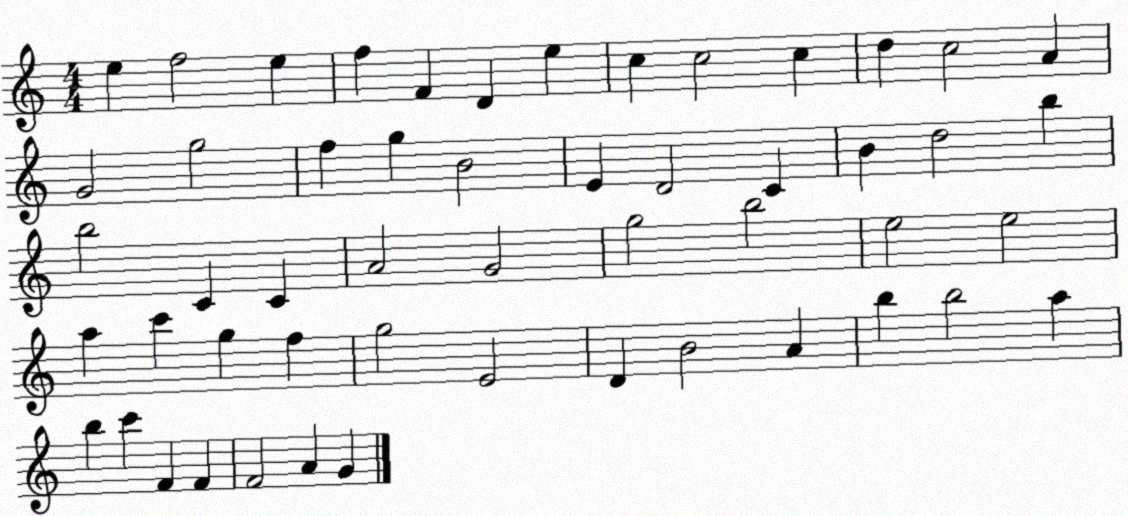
X:1
T:
M:4/4
L:1/8
K:C
e2 f4 e2 | f2 F2 D2 e2 | c2 c4 c2 | d2 c4 A2 |
G4 g4 | f2 g2 B4 | E2 D4 C2 | B2 d4 b2 |
b4 C2 C2 | A4 G4 | g4 b4 | e4 e4 |
a2 c'2 g2 f2 | g4 E4 | D2 B4 A2 | b2 b4 a2 |
b2 c'2 F2 F2 | F4 A2 G2 |]